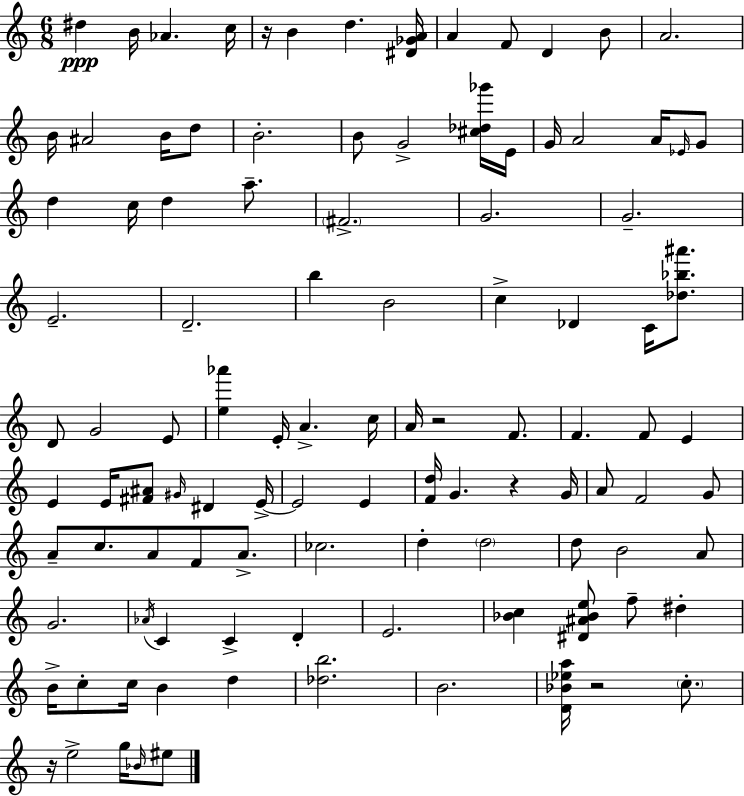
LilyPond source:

{
  \clef treble
  \numericTimeSignature
  \time 6/8
  \key c \major
  dis''4\ppp b'16 aes'4. c''16 | r16 b'4 d''4. <dis' ges' a'>16 | a'4 f'8 d'4 b'8 | a'2. | \break b'16 ais'2 b'16 d''8 | b'2.-. | b'8 g'2-> <cis'' des'' ges'''>16 e'16 | g'16 a'2 a'16 \grace { ees'16 } g'8 | \break d''4 c''16 d''4 a''8.-- | \parenthesize fis'2.-> | g'2. | g'2.-- | \break e'2.-- | d'2.-- | b''4 b'2 | c''4-> des'4 c'16 <des'' bes'' ais'''>8. | \break d'8 g'2 e'8 | <e'' aes'''>4 e'16-. a'4.-> c''16 | a'16 r2 f'8. | f'4. f'8 e'4 | \break e'4 e'16 <fis' ais'>8 \grace { gis'16 } dis'4 e'16->~ | e'2 e'4 | <f' d''>16 g'4. r4 g'16 | a'8 f'2 g'8 | \break a'8-- c''8. a'8 f'8 a'8.-> | ces''2. | d''4-. \parenthesize d''2 | d''8 b'2 a'8 | \break g'2. | \acciaccatura { aes'16 } c'4 c'4-> d'4-. | e'2. | <bes' c''>4 <dis' ais' bes' e''>8 f''8-- dis''4-. | \break b'16-> c''8-. c''16 b'4 d''4 | <des'' b''>2. | b'2. | <d' bes' ees'' a''>16 r2 \parenthesize c''8.-. | \break r16 e''2-> g''16 \grace { bes'16 } eis''8 | \bar "|."
}